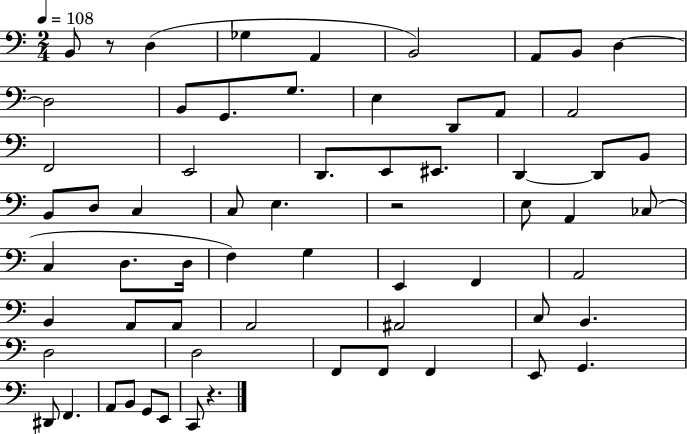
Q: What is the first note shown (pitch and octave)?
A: B2